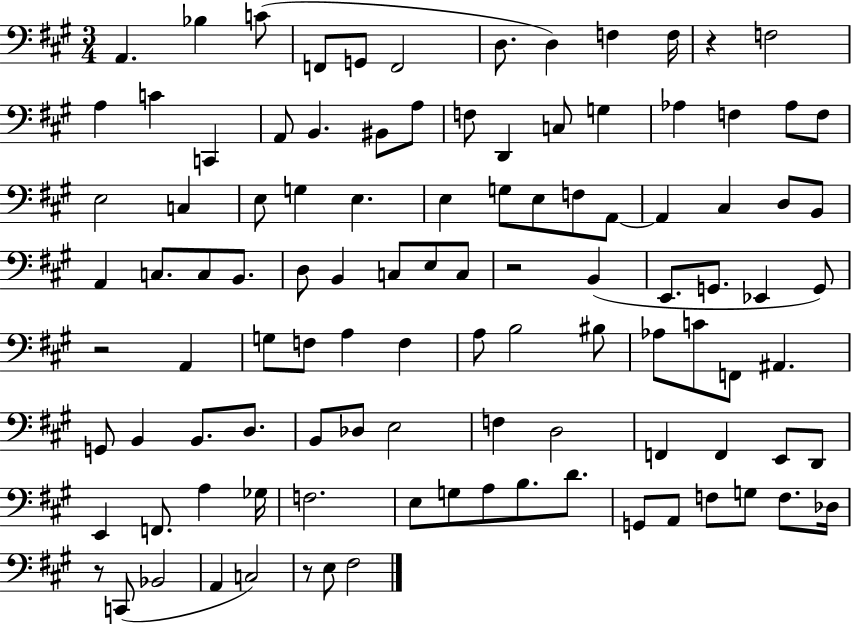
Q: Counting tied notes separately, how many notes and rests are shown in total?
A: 106